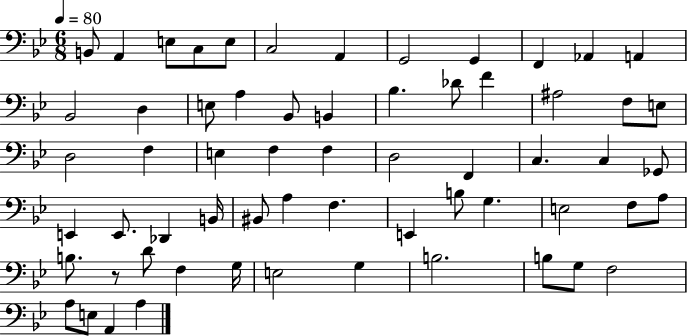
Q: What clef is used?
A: bass